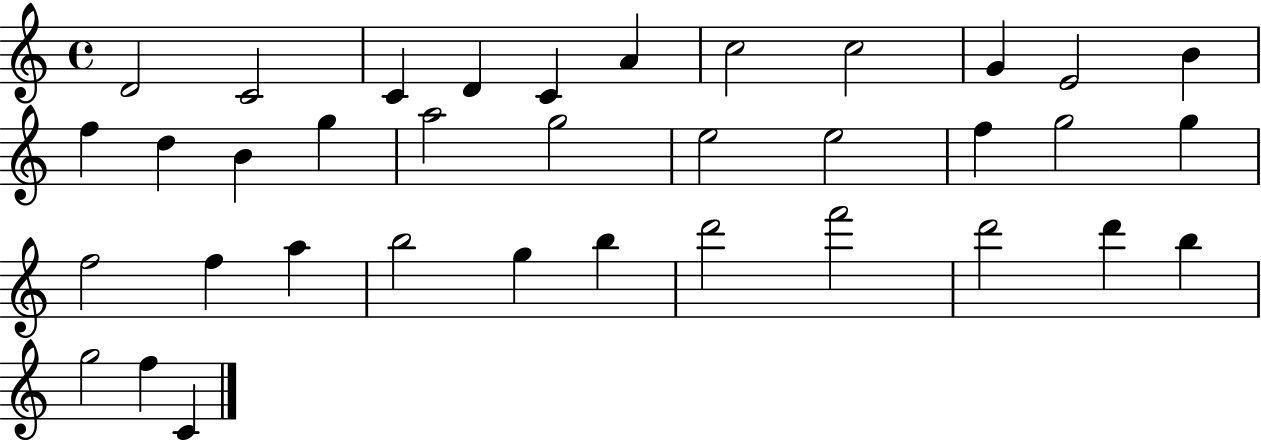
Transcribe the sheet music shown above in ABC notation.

X:1
T:
M:C
L:1/8
K:C
D4 C4 | C2 D2 C2 A2 | c4 c4 | G2 E4 B2 |
f2 d2 B2 g2 | a4 g4 | e4 e4 | f2 g4 g2 |
f4 f2 a2 | b4 g2 b2 | d'4 f'4 | d'4 d'2 b2 |
g4 f2 C2 |]